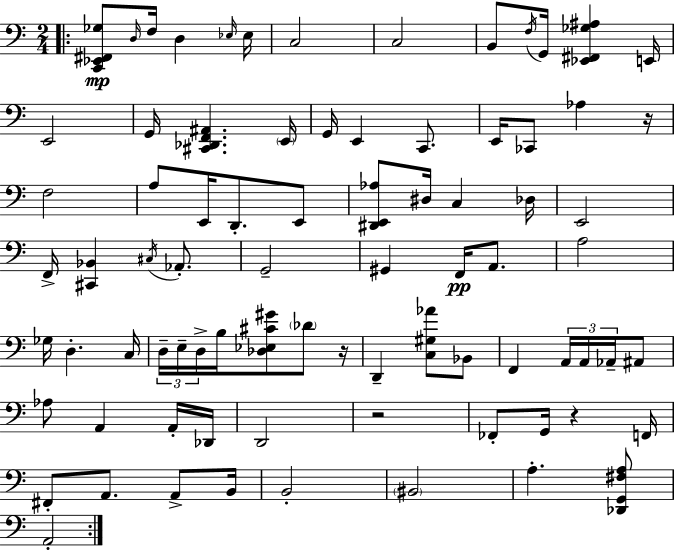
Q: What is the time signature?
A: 2/4